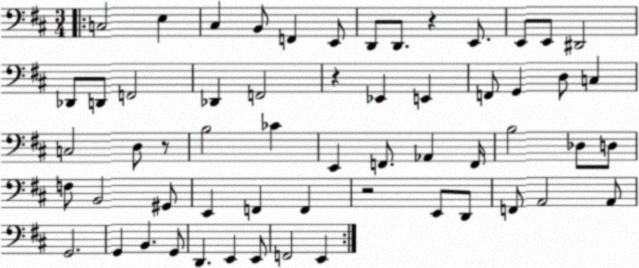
X:1
T:
M:3/4
L:1/8
K:D clef=bass
|: =C,4 E,2 | C,2 B,, =F,,2 E,, | D,, D,,3/2 z2 E,,3/2 | E,, E,, ^D,,4 |
_D,, =D,, =F,,4 | _D,,2 =F,,4 | z2 _E,,2 =E,,2 | =F,, G,,2 D, =C,2 |
=C,4 D, z | B,4 _C2 | E,,2 =F,,3/2 _A,,2 =F,,/2 | B,4 _D, =D, |
=F, B,,4 ^G,, | E,,2 =F,,2 =F,,2 | z4 E,, D,, | =F,, A,,4 A,, |
G,,6 | G,,2 B,,3 G,, | D,,3 E,,2 E,, | =F,,4 E,,2 :|